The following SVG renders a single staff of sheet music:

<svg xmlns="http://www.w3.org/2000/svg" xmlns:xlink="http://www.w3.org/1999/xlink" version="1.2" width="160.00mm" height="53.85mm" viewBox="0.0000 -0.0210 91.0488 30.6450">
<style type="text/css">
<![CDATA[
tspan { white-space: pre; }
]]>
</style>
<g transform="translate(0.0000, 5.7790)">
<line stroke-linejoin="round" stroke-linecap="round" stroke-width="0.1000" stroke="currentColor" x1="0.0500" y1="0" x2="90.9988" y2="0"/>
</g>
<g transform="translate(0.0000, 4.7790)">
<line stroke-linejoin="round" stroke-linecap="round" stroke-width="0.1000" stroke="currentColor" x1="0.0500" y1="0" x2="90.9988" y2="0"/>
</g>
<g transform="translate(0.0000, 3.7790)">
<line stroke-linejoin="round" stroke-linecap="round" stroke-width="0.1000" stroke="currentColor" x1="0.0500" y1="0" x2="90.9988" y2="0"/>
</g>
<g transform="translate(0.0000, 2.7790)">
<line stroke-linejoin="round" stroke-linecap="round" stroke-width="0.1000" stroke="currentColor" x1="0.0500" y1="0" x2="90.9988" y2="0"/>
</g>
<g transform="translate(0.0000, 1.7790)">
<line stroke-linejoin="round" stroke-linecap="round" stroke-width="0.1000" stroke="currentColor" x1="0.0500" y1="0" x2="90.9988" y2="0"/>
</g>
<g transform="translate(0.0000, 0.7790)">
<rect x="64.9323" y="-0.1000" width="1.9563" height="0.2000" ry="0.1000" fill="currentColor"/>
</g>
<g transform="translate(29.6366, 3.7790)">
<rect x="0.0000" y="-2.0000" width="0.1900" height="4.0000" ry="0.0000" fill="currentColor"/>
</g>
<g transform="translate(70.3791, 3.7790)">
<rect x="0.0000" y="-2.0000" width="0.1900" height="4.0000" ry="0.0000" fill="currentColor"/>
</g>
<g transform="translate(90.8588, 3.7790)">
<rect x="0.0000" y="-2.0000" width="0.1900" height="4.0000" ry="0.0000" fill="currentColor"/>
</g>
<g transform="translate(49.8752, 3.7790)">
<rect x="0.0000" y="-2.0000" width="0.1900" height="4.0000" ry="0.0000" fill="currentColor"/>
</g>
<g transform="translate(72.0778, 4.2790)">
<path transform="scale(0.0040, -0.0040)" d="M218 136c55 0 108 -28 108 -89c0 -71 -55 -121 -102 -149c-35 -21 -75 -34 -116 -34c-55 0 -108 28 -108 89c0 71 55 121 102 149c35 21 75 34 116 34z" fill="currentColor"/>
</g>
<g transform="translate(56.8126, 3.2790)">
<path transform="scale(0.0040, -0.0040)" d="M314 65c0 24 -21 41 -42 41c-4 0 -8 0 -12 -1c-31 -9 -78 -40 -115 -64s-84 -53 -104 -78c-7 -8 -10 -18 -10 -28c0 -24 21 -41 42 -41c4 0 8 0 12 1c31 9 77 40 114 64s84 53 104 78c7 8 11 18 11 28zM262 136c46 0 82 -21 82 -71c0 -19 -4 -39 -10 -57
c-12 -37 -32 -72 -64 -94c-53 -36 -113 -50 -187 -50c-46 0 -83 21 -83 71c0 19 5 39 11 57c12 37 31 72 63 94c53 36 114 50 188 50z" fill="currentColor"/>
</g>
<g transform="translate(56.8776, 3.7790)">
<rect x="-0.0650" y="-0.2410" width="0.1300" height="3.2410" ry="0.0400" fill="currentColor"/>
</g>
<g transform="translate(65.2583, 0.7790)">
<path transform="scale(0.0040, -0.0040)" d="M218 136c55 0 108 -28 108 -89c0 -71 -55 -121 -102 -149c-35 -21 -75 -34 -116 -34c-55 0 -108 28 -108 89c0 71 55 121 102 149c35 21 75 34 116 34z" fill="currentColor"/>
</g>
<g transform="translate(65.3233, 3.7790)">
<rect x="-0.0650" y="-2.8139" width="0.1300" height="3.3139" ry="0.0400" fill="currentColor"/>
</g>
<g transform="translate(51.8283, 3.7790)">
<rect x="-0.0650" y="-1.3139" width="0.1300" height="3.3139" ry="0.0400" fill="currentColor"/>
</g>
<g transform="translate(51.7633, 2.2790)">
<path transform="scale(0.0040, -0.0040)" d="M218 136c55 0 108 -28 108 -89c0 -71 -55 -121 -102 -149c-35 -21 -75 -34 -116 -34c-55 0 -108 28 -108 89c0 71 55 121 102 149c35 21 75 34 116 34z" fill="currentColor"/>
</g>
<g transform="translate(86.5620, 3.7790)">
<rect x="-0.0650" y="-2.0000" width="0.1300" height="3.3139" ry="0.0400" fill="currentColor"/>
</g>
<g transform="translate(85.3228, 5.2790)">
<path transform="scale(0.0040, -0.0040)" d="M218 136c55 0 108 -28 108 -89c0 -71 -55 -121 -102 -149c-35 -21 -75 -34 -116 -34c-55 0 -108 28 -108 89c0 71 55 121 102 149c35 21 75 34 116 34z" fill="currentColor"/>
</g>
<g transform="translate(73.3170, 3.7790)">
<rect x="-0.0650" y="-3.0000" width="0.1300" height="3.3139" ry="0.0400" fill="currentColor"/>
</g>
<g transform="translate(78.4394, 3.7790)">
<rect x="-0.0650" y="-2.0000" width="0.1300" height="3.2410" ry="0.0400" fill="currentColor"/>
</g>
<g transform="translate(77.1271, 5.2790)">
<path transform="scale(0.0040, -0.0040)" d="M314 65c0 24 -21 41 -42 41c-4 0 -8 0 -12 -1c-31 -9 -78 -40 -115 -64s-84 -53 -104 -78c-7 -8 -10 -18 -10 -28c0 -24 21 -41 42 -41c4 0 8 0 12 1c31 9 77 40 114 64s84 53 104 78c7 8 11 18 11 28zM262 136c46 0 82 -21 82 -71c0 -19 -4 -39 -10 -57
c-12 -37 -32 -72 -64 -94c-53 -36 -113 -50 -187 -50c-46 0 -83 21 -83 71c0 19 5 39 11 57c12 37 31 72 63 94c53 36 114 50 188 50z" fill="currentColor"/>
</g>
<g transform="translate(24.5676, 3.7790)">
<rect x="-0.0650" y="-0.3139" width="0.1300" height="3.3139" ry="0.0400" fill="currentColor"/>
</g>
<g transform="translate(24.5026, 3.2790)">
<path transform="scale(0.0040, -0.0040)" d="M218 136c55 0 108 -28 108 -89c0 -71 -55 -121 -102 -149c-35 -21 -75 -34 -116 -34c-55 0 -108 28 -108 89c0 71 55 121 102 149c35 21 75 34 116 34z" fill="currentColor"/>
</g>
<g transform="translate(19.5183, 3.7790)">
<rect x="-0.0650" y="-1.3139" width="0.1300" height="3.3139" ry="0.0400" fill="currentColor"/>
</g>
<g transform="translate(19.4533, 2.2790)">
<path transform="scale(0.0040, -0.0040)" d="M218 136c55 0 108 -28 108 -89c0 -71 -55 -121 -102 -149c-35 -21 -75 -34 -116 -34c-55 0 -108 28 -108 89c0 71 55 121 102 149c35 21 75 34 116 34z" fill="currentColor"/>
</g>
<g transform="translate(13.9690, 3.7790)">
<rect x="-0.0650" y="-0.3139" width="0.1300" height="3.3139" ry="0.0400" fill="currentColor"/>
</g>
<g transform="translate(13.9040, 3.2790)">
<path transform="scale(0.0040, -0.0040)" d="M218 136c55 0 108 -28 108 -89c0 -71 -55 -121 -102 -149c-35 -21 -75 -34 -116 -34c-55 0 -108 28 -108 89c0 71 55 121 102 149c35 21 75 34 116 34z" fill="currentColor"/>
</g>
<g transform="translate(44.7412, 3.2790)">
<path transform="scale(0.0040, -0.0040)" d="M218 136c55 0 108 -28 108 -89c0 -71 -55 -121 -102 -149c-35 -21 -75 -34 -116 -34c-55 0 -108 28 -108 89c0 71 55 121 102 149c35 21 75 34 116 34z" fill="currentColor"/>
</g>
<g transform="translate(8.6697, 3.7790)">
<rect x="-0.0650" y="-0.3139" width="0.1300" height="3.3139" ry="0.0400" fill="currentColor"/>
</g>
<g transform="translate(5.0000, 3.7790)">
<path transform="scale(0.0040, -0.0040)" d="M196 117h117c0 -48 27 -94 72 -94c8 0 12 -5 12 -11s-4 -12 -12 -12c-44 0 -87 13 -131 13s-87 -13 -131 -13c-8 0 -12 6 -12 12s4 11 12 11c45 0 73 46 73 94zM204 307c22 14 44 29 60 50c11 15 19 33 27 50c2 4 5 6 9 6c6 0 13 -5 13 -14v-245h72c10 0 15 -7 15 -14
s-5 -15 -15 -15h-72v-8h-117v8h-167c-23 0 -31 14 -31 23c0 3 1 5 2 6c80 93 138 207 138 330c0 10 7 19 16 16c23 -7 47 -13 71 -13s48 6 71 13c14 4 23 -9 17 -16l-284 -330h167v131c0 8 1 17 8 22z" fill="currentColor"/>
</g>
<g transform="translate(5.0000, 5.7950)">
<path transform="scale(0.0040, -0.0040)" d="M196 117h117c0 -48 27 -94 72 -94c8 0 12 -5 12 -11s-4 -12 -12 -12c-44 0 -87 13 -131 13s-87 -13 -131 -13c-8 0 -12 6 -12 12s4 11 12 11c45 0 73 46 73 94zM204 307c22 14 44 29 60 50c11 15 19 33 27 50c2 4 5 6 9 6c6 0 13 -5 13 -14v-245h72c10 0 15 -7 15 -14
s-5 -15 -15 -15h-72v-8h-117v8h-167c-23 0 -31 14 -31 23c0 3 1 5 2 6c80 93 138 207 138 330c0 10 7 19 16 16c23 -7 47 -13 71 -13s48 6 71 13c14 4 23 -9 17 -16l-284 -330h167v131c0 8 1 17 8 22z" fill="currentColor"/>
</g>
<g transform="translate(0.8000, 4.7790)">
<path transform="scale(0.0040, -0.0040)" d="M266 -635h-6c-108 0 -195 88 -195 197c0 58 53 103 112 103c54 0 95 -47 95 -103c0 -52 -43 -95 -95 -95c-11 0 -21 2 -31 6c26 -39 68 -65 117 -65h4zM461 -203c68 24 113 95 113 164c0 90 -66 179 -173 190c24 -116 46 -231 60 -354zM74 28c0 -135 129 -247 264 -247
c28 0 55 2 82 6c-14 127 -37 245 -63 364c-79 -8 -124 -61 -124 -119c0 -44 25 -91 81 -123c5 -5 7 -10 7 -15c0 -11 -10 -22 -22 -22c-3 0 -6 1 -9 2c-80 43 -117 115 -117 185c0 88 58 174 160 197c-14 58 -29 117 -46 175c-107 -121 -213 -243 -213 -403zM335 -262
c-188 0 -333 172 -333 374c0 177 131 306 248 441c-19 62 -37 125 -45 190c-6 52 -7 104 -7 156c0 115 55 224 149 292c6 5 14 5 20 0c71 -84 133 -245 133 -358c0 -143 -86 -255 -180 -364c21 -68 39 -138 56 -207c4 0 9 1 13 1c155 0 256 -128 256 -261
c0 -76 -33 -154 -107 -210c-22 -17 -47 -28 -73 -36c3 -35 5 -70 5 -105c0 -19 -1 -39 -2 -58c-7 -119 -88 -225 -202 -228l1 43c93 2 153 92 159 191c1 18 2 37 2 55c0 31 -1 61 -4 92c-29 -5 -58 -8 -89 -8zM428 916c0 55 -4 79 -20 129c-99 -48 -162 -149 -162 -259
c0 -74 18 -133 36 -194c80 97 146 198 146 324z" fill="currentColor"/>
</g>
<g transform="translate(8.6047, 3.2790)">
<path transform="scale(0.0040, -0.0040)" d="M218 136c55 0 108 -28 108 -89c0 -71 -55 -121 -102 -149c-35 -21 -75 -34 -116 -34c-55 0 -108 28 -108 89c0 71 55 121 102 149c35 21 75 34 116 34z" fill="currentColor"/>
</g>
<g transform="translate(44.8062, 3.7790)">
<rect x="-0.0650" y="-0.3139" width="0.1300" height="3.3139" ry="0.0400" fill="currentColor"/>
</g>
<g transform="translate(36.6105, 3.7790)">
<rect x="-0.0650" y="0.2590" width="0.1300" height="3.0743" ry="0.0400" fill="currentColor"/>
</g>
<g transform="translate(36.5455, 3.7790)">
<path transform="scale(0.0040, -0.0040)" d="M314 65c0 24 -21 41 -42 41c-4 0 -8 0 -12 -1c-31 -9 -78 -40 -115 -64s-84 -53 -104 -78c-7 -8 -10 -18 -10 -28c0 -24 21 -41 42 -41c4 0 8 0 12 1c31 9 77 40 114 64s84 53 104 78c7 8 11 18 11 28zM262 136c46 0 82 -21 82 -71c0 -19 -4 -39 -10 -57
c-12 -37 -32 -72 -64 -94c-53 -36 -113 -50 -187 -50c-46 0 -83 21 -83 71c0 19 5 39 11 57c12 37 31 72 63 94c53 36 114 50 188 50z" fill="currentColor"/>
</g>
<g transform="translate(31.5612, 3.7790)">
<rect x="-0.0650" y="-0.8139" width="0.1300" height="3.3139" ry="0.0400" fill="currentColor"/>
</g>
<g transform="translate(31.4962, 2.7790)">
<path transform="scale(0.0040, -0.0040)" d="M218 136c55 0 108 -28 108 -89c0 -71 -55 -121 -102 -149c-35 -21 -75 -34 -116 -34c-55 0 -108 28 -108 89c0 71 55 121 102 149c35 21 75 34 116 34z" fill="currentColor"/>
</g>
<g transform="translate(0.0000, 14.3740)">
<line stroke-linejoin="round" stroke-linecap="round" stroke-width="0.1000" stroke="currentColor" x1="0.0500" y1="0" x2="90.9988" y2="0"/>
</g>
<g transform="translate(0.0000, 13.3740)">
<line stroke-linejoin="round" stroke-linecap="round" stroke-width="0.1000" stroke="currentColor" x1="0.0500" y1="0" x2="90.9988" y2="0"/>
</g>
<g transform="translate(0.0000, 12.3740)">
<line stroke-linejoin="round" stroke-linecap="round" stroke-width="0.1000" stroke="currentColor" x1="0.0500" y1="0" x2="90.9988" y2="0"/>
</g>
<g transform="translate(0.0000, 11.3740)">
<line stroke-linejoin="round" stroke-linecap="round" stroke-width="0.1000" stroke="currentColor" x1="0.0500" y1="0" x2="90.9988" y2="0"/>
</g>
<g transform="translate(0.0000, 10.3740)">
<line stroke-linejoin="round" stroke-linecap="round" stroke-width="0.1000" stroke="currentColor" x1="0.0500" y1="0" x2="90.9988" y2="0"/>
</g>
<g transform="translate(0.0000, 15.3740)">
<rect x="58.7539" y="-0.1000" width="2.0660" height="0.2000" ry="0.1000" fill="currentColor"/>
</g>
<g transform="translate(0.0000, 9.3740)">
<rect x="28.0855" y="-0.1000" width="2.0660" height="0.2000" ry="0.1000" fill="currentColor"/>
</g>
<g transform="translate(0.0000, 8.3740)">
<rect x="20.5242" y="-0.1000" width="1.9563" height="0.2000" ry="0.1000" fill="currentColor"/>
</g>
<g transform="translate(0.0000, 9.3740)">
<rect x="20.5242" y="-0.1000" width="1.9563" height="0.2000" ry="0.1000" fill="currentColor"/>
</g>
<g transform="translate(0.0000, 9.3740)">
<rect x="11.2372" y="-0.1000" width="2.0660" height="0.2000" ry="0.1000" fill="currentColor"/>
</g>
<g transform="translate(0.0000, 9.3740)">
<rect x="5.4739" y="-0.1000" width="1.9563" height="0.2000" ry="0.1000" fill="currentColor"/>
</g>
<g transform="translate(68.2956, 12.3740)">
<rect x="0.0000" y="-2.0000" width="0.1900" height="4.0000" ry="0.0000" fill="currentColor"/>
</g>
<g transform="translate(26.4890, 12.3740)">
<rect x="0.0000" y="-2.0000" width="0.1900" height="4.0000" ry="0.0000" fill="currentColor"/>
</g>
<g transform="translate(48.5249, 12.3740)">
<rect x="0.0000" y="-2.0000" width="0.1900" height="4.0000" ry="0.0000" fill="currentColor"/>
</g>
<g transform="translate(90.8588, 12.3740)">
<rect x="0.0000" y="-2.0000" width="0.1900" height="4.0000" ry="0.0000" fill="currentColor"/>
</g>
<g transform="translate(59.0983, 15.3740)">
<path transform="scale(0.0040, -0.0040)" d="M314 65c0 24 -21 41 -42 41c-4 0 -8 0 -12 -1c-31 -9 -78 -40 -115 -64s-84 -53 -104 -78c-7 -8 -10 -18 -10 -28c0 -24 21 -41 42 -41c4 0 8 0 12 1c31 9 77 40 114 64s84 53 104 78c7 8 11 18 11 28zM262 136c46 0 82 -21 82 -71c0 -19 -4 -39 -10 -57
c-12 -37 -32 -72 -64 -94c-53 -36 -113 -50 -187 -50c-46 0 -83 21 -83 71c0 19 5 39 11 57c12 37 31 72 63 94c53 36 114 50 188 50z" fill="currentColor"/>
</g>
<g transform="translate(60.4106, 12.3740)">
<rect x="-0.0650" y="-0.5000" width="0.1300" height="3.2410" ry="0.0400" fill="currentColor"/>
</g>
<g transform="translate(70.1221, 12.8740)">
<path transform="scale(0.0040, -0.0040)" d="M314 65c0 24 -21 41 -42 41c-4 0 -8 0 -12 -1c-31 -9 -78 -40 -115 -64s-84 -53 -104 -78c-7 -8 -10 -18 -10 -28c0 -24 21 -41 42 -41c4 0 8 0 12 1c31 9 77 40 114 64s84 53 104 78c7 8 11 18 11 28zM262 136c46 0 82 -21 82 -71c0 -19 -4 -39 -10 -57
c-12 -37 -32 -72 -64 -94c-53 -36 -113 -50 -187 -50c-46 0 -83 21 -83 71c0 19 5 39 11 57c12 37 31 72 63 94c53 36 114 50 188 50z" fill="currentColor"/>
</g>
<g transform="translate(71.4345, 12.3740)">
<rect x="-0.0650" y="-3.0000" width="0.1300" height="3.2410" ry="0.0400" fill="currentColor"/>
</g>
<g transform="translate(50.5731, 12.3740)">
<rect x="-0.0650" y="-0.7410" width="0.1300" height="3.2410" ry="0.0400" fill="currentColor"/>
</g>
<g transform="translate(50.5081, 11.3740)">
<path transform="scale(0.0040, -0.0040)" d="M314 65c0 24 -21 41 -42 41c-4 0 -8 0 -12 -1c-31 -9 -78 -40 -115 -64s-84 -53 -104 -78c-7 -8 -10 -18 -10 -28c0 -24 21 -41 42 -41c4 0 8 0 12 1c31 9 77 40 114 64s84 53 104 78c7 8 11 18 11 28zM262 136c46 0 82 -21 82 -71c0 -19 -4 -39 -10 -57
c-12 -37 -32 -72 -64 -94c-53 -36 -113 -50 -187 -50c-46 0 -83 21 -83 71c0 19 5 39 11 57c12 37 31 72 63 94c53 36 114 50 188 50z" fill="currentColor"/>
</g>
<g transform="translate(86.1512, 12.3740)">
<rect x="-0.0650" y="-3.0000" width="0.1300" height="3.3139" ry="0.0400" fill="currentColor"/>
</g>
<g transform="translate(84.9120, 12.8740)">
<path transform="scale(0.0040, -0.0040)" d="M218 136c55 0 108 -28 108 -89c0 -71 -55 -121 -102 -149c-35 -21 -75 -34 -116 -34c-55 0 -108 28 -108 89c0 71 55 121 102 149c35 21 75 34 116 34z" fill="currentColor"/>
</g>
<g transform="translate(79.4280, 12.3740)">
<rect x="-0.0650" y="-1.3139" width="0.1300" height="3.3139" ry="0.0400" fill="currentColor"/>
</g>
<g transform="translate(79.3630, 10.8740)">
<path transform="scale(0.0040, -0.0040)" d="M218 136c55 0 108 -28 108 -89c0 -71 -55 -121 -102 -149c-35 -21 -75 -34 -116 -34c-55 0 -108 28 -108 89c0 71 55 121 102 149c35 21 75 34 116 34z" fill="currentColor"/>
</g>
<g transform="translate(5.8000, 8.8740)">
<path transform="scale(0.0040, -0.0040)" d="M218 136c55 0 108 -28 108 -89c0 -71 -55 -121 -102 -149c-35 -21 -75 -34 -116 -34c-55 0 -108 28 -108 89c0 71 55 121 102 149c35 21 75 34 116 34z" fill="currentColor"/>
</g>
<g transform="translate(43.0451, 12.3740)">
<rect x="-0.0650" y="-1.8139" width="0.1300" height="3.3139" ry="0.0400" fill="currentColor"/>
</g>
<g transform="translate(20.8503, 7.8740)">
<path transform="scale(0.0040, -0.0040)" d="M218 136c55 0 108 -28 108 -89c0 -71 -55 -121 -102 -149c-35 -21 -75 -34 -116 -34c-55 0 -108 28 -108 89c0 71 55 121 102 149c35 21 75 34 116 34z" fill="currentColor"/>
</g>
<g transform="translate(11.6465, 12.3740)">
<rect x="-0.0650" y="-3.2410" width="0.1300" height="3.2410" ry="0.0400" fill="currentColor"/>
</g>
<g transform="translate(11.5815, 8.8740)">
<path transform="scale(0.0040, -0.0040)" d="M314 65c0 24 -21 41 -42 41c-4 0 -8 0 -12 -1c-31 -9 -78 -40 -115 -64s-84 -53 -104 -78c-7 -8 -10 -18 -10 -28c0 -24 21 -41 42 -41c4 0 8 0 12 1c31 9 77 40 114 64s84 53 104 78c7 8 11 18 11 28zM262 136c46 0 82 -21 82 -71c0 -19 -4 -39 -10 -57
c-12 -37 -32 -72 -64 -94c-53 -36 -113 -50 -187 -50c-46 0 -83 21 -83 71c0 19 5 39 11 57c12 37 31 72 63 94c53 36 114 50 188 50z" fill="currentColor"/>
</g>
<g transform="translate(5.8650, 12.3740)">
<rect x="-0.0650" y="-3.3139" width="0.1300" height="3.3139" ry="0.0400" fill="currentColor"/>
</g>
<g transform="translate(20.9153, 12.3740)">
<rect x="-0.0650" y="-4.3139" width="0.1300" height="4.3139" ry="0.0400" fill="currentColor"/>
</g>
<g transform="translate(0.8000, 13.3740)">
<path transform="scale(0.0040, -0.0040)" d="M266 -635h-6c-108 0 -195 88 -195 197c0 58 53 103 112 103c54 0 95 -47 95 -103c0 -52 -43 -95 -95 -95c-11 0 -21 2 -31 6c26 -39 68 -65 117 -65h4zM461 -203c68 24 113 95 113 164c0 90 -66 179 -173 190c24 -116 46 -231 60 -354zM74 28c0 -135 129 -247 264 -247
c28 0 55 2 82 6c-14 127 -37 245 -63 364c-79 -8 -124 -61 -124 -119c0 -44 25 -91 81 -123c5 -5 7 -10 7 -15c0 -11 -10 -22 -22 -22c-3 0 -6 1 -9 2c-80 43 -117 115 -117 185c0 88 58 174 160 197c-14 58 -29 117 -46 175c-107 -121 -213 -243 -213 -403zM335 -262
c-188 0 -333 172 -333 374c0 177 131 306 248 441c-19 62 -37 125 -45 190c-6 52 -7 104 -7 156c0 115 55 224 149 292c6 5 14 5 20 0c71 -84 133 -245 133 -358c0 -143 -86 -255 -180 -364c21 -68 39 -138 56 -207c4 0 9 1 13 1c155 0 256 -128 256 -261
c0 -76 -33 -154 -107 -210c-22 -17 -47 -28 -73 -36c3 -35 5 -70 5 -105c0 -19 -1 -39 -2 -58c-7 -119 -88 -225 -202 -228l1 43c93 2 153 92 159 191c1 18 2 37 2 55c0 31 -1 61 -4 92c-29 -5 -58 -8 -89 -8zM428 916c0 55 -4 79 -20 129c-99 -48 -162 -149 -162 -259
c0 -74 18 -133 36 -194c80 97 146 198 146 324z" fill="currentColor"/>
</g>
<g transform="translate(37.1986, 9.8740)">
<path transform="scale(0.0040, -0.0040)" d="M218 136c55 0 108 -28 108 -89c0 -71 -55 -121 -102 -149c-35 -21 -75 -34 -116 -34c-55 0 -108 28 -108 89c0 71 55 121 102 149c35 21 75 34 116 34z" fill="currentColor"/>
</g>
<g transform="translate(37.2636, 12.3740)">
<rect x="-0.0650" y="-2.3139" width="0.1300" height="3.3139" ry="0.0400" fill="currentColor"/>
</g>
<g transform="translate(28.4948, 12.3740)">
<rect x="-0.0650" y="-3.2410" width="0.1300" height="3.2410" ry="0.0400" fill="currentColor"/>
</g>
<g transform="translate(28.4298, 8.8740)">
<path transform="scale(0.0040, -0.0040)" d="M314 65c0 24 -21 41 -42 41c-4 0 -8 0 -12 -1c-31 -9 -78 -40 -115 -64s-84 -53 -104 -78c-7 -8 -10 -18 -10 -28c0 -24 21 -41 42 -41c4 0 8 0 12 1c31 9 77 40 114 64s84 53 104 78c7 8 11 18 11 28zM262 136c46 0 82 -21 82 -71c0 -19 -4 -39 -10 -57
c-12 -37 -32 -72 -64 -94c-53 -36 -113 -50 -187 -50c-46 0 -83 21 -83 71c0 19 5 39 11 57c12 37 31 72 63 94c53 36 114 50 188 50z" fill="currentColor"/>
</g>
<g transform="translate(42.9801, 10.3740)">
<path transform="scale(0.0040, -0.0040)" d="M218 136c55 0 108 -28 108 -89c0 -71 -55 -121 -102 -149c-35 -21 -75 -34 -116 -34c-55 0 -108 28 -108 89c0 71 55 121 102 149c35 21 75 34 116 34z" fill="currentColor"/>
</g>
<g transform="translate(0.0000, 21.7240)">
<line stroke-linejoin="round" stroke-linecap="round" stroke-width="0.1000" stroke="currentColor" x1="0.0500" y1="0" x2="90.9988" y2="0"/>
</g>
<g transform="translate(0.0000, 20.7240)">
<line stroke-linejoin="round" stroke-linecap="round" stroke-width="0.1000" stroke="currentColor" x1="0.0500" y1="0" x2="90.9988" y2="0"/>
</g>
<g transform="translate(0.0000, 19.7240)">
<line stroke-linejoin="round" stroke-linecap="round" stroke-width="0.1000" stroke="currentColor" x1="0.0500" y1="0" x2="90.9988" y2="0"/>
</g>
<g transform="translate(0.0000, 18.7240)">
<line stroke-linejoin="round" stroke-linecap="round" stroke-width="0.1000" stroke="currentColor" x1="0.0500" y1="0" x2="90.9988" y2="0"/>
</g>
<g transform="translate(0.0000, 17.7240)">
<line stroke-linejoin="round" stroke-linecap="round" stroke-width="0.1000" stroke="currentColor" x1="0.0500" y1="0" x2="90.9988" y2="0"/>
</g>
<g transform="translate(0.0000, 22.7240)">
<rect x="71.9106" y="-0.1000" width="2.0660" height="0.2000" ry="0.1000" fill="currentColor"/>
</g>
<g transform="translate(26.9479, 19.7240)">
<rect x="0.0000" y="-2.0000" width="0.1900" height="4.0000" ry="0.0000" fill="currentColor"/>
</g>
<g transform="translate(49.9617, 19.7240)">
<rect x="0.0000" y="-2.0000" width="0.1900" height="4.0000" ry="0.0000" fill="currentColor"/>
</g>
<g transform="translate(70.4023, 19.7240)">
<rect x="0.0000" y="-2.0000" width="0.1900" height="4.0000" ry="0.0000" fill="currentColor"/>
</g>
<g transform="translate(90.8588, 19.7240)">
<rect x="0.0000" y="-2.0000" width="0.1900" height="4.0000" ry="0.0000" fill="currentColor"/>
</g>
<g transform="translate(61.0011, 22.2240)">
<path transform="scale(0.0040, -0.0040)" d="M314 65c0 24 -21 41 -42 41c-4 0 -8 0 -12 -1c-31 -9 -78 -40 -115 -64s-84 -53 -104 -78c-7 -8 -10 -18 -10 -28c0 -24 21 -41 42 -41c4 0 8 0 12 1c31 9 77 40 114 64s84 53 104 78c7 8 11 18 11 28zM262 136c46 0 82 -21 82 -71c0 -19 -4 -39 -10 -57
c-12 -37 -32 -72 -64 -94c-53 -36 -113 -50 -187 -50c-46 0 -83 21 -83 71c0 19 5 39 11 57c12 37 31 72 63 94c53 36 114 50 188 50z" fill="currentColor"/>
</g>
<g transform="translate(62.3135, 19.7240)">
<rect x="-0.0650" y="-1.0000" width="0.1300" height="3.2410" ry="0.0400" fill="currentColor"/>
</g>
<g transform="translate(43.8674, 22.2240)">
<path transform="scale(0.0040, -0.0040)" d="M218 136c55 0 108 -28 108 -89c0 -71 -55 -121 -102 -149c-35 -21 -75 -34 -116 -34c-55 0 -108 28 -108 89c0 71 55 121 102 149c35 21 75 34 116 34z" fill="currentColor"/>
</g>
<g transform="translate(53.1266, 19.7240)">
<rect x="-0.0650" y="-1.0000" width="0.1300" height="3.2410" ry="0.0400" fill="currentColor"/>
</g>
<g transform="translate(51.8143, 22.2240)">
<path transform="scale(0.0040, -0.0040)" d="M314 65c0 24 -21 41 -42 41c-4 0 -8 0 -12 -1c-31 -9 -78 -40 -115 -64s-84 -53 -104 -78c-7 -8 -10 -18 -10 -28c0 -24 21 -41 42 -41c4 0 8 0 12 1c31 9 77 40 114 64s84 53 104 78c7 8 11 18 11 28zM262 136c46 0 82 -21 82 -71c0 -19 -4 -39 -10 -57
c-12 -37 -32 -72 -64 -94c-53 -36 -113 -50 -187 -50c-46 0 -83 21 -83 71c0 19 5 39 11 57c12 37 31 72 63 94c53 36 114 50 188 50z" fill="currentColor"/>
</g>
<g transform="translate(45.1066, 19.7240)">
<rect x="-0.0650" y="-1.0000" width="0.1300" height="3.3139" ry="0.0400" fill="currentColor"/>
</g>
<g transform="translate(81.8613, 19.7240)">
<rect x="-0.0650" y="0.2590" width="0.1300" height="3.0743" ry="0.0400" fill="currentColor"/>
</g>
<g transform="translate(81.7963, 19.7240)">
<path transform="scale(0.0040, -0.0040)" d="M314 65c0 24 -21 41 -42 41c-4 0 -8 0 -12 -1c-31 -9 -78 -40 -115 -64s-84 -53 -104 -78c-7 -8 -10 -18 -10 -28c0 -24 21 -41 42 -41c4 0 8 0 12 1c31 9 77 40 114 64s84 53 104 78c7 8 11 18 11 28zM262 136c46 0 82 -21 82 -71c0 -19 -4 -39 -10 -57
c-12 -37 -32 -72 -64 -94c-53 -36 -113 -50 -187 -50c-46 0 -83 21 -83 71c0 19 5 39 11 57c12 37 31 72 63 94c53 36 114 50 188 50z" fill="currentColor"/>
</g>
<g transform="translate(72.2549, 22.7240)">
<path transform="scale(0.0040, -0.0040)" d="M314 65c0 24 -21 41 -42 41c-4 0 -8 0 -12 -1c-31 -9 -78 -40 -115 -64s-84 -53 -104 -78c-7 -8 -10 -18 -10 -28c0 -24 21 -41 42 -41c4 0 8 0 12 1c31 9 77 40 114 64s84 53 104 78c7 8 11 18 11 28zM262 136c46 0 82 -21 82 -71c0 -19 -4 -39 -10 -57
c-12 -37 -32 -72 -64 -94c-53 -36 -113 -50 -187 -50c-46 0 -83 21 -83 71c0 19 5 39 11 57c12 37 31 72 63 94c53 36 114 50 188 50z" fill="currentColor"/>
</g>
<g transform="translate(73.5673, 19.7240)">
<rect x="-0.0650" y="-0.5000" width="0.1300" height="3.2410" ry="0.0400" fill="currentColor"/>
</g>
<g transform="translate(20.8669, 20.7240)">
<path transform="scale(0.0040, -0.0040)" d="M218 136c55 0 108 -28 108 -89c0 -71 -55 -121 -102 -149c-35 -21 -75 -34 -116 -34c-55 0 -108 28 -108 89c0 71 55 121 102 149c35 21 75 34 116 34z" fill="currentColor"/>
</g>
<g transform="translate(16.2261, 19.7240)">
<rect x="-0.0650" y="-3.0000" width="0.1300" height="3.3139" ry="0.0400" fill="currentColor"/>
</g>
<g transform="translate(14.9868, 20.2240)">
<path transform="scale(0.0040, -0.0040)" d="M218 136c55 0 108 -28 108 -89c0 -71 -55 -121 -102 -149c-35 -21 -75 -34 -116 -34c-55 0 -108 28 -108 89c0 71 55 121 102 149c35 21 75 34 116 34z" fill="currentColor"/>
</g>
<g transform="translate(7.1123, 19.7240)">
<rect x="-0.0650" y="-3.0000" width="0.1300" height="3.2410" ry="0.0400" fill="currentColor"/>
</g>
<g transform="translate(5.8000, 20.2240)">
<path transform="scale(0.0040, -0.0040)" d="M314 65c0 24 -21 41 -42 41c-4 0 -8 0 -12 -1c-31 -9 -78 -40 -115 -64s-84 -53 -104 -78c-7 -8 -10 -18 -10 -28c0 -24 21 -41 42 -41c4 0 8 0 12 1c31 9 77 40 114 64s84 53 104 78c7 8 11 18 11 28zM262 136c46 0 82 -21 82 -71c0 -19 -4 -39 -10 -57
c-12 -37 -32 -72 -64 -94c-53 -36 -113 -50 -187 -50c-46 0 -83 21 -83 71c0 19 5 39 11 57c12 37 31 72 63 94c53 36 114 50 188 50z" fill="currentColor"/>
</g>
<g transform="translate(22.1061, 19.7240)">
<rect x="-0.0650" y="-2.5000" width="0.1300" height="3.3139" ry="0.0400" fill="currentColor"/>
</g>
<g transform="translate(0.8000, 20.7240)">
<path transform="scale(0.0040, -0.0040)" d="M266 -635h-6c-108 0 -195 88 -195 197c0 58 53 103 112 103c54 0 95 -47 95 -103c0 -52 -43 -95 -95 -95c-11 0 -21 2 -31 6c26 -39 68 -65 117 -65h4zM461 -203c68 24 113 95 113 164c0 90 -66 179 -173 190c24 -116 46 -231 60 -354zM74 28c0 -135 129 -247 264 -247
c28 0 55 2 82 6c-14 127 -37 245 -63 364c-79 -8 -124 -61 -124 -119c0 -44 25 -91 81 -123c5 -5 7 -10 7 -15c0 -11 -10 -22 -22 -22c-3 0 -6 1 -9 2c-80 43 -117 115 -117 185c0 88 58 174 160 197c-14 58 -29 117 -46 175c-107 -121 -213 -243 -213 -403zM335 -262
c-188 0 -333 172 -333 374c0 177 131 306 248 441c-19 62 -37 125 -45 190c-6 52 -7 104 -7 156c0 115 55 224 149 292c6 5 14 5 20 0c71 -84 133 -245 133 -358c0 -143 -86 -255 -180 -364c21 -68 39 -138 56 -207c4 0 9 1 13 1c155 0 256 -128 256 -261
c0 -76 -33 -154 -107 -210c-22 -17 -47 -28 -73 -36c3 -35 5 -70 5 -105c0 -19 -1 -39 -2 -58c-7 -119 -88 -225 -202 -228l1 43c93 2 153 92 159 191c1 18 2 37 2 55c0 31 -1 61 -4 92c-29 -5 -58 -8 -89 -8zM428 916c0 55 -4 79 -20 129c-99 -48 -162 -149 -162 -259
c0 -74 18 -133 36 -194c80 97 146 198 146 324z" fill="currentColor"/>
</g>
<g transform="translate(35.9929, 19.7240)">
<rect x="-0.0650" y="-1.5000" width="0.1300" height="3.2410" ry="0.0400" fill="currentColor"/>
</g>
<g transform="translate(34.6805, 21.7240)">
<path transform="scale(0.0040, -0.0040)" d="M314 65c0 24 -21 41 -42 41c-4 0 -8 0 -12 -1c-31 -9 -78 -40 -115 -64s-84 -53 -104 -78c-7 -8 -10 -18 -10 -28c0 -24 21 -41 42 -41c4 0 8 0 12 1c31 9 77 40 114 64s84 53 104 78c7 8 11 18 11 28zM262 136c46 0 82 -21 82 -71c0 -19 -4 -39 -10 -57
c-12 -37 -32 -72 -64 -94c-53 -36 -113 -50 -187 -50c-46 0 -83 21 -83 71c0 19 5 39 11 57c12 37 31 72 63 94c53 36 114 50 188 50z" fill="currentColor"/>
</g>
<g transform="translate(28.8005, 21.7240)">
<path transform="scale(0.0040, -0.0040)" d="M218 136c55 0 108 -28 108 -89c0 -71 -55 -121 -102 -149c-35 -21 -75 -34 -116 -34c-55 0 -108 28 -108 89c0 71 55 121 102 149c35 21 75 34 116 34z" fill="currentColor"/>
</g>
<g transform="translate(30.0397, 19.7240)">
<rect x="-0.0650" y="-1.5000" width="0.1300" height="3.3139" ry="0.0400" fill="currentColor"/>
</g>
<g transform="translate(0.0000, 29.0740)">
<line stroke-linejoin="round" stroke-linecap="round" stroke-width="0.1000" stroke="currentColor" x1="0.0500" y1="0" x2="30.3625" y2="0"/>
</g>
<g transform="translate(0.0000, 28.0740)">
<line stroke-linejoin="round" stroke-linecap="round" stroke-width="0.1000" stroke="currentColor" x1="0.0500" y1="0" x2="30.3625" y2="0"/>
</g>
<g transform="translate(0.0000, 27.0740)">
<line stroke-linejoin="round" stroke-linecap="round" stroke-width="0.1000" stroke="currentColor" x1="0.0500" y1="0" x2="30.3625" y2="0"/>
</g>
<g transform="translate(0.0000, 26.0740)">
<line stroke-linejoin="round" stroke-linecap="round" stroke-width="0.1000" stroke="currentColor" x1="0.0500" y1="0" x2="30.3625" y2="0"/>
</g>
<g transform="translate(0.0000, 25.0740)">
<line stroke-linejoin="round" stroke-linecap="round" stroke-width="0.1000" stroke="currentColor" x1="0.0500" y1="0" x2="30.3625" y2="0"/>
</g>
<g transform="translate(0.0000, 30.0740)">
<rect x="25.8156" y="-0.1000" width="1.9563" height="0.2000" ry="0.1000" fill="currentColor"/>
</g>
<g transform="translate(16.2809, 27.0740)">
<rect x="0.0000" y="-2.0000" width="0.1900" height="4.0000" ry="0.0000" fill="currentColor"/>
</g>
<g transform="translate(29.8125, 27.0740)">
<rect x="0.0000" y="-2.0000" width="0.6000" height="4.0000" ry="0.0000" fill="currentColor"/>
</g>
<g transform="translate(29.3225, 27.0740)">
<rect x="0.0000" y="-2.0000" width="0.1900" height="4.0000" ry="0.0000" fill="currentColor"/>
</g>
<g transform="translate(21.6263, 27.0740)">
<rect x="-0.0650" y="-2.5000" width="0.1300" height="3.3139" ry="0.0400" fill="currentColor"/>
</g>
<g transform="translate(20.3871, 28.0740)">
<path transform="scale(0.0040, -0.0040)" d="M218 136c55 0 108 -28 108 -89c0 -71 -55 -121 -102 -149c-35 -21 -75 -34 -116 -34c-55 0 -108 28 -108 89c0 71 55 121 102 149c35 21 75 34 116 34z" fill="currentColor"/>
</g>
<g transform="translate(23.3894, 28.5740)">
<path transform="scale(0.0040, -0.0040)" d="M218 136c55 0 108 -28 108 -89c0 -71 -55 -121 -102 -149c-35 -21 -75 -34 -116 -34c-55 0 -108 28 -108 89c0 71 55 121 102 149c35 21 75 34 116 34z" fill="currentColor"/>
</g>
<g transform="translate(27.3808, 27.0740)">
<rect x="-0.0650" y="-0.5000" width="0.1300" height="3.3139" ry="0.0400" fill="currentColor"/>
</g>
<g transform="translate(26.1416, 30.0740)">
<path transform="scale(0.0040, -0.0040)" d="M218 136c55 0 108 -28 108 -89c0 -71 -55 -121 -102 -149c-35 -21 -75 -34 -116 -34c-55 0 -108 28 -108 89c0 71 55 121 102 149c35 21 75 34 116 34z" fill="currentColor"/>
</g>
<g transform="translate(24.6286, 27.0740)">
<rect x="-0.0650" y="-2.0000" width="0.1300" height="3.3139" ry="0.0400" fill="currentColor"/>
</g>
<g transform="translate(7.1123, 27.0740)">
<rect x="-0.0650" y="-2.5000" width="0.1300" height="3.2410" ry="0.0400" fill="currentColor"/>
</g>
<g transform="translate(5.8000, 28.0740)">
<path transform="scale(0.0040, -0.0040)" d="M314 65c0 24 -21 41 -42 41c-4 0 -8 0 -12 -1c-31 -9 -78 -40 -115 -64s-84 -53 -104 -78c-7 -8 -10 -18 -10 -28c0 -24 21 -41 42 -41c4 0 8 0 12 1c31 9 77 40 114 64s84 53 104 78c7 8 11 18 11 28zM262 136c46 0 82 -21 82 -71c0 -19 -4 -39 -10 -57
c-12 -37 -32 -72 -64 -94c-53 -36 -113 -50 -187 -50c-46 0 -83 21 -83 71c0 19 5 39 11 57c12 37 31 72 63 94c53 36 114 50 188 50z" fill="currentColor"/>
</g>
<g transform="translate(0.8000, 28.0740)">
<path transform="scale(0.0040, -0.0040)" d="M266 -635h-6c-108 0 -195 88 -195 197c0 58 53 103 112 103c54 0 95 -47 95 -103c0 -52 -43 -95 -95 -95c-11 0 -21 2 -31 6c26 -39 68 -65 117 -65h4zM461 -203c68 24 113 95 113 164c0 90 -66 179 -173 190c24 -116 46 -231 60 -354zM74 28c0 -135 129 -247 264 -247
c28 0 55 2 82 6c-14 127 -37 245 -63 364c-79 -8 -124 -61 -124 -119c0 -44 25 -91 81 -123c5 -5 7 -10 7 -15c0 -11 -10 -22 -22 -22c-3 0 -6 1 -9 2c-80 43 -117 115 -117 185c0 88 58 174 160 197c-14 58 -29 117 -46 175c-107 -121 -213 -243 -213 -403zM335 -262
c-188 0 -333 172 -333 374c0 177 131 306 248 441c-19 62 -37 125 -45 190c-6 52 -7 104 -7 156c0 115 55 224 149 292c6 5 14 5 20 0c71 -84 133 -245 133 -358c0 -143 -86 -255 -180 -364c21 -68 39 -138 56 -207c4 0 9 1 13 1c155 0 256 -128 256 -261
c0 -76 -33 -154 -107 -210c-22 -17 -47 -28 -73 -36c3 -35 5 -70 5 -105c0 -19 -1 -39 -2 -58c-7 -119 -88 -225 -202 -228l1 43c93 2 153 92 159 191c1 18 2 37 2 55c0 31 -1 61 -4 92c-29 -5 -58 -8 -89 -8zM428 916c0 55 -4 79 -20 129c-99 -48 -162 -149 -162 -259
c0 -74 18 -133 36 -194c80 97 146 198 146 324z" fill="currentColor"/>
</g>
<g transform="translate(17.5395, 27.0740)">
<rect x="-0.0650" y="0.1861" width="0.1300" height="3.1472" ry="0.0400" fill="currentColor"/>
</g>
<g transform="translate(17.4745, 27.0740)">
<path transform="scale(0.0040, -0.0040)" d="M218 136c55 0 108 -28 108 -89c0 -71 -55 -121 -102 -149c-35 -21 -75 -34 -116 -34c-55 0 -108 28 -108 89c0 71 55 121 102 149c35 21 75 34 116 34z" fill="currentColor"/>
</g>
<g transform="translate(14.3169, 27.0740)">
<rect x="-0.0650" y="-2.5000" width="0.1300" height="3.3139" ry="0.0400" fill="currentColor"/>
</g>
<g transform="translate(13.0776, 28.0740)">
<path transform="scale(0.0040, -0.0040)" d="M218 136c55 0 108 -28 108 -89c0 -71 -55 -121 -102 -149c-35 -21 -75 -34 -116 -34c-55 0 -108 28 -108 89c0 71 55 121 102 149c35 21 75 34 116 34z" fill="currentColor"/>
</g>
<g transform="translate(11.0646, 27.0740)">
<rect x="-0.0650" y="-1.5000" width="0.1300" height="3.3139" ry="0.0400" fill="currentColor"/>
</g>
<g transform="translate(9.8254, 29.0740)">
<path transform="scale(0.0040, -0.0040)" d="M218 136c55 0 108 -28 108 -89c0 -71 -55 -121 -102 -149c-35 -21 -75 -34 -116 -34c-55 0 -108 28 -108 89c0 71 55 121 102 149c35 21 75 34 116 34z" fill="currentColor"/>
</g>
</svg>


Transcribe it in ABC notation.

X:1
T:
M:4/4
L:1/8
K:C
c2 c2 e2 c2 | d2 B4 c2 | e2 c4 a2 | A2 F4 F2 |
b2 b4 d'2 | b4 g2 f2 | d4 C4 | A4 e2 A2 |
A4 A2 G2 | E2 E4 D2 | D4 D4 | C4 B4 |
G4 E2 G2 | B2 G2 F2 C2 |]